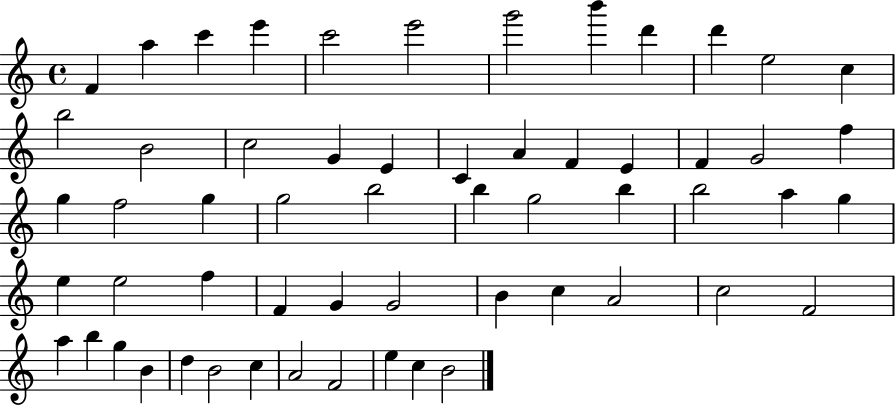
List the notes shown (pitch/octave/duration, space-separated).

F4/q A5/q C6/q E6/q C6/h E6/h G6/h B6/q D6/q D6/q E5/h C5/q B5/h B4/h C5/h G4/q E4/q C4/q A4/q F4/q E4/q F4/q G4/h F5/q G5/q F5/h G5/q G5/h B5/h B5/q G5/h B5/q B5/h A5/q G5/q E5/q E5/h F5/q F4/q G4/q G4/h B4/q C5/q A4/h C5/h F4/h A5/q B5/q G5/q B4/q D5/q B4/h C5/q A4/h F4/h E5/q C5/q B4/h